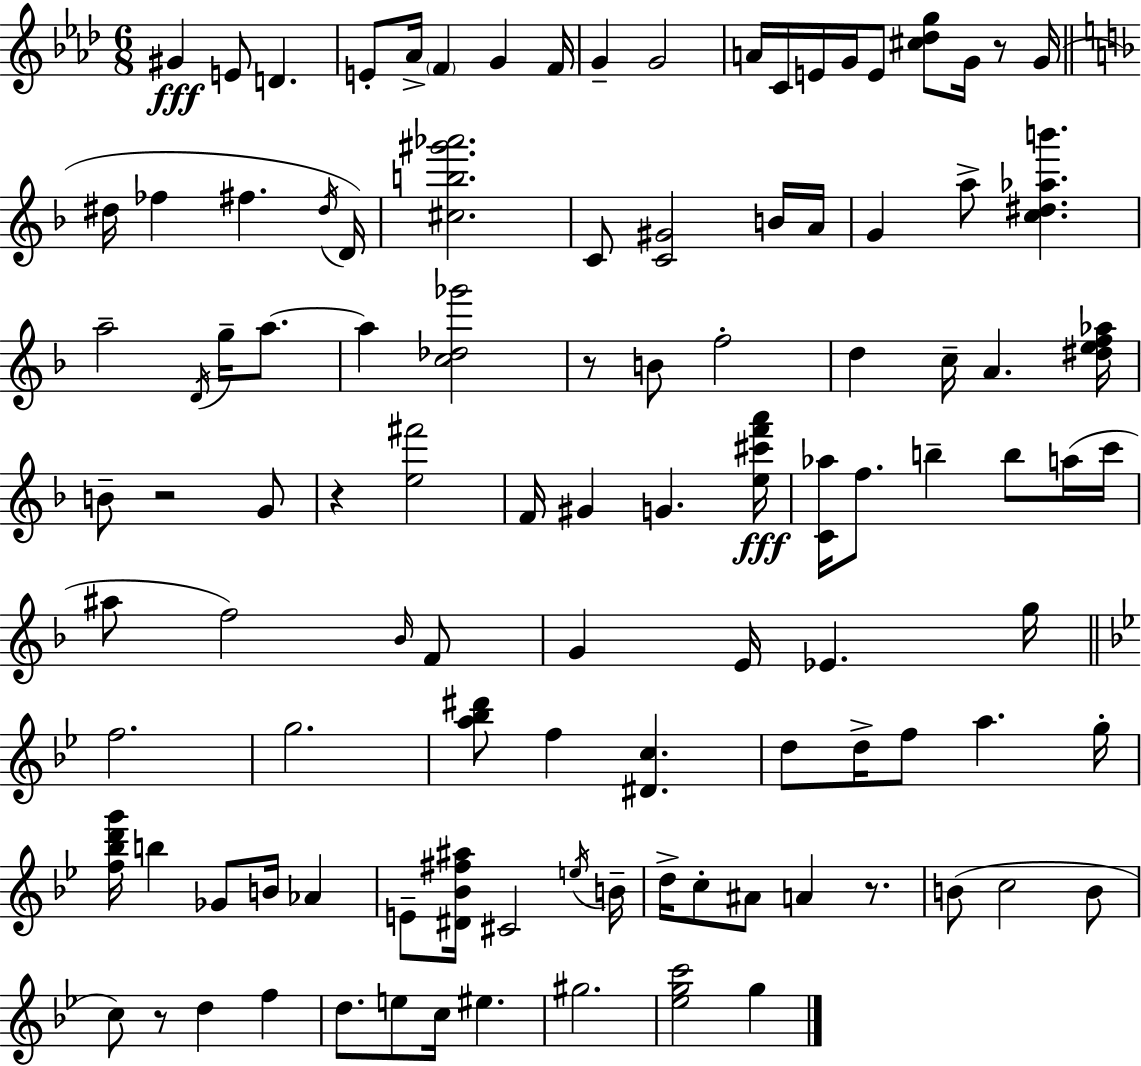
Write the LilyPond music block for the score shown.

{
  \clef treble
  \numericTimeSignature
  \time 6/8
  \key f \minor
  gis'4\fff e'8 d'4. | e'8-. aes'16-> \parenthesize f'4 g'4 f'16 | g'4-- g'2 | a'16 c'16 e'16 g'16 e'8 <cis'' des'' g''>8 g'16 r8 g'16( | \break \bar "||" \break \key f \major dis''16 fes''4 fis''4. \acciaccatura { dis''16 }) d'16 | <cis'' b'' gis''' aes'''>2. | c'8 <c' gis'>2 b'16 a'16 | g'4 a''8-> <c'' dis'' aes'' b'''>4. | \break a''2-- \acciaccatura { d'16 } g''16-- a''8.~ | a''4 <c'' des'' ges'''>2 | r8 b'8 f''2-. | d''4 c''16-- a'4. <dis'' e'' f'' aes''>16 | \break b'8-- r2 g'8 | r4 <e'' fis'''>2 | f'16 gis'4 g'4. <e'' cis''' f''' a'''>16\fff | <c' aes''>16 f''8. b''4-- b''8 a''16( c'''16 | \break ais''8 f''2) \grace { bes'16 } f'8 | g'4 e'16 ees'4. g''16 | \bar "||" \break \key bes \major f''2. | g''2. | <a'' bes'' dis'''>8 f''4 <dis' c''>4. | d''8 d''16-> f''8 a''4. g''16-. | \break <f'' bes'' d''' g'''>16 b''4 ges'8 b'16 aes'4 | e'8-- <dis' bes' fis'' ais''>16 cis'2 \acciaccatura { e''16 } b'16-- | d''16-> c''8-. ais'8 a'4 r8. | b'8( c''2 b'8 | \break c''8) r8 d''4 f''4 | d''8. e''8 c''16 eis''4. | gis''2. | <ees'' g'' c'''>2 g''4 | \break \bar "|."
}